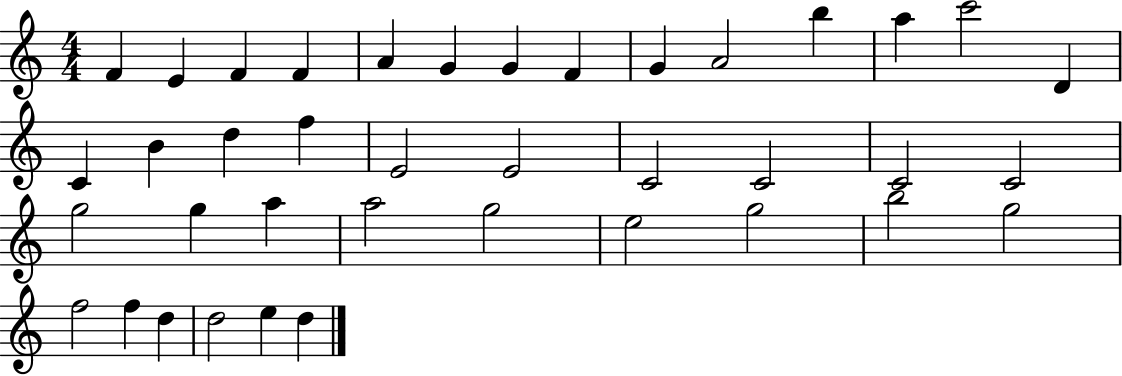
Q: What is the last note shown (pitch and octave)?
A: D5